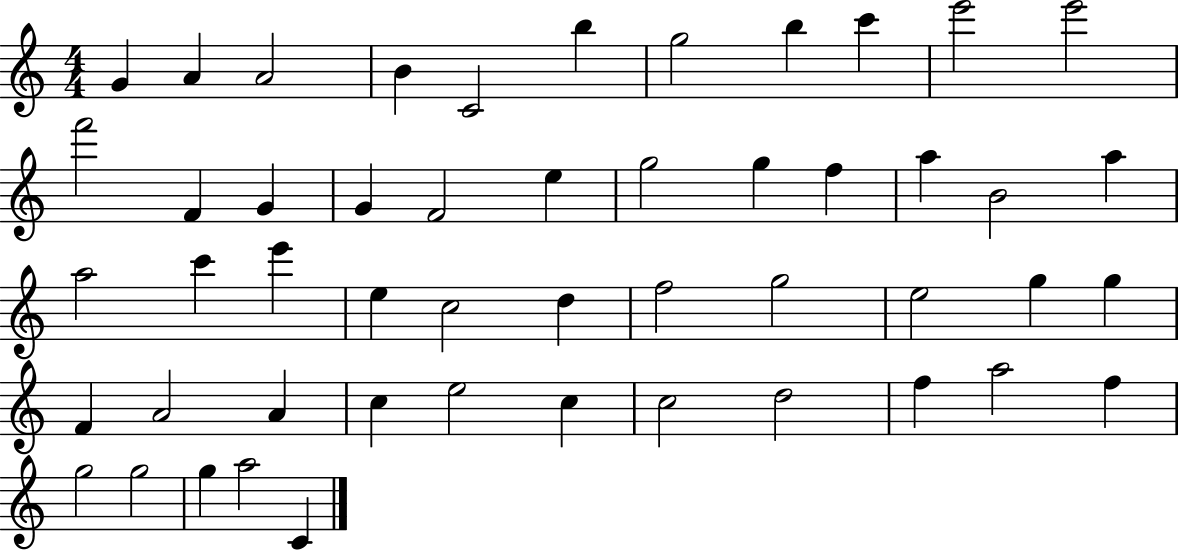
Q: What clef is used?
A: treble